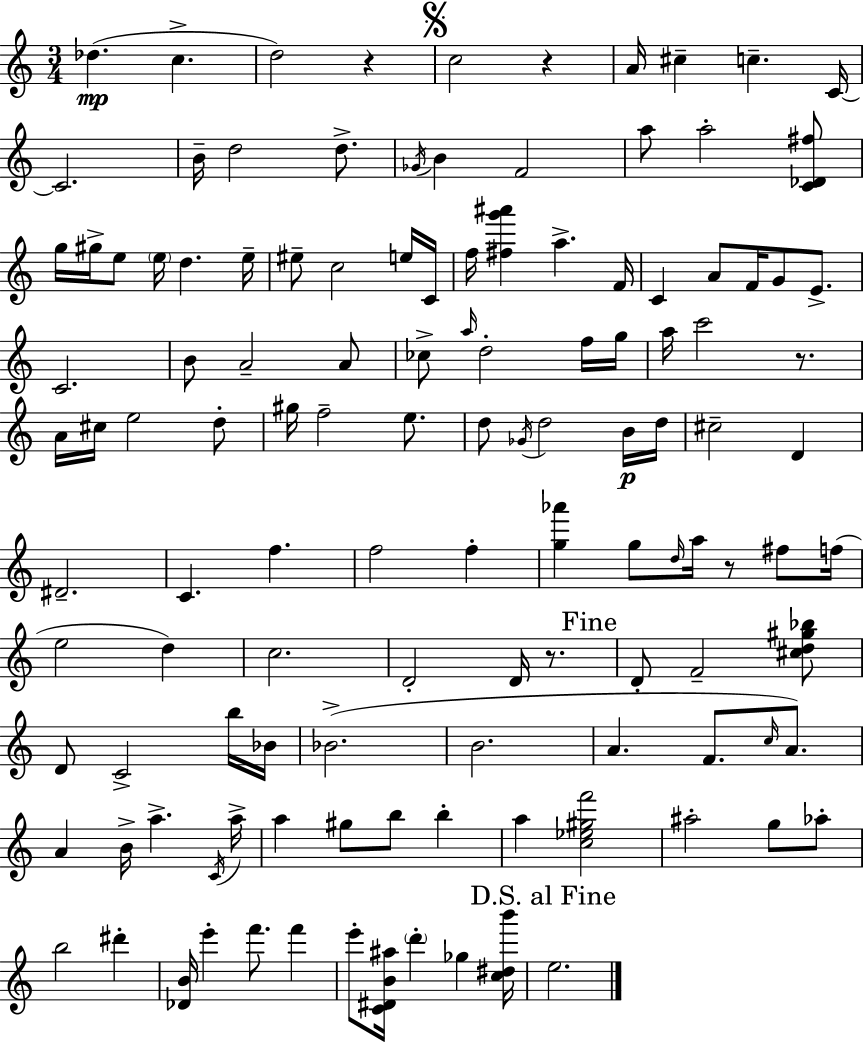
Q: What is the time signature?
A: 3/4